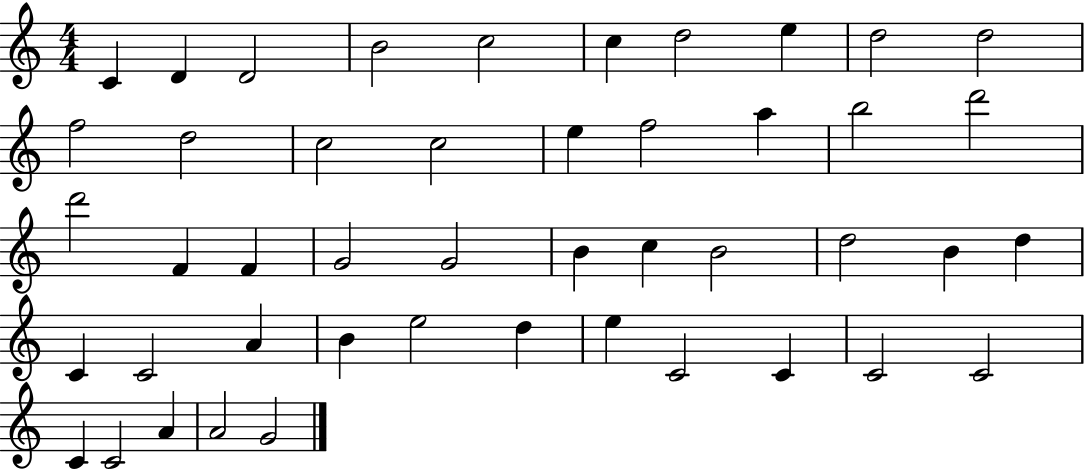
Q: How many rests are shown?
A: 0